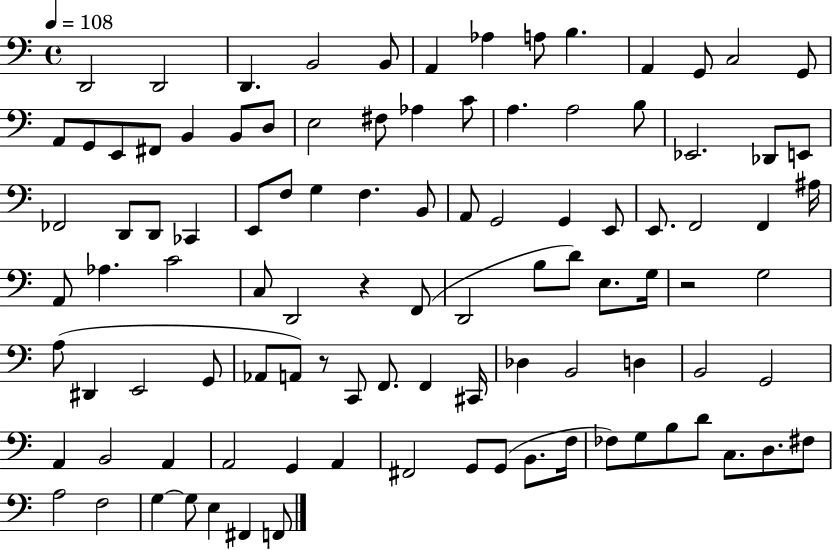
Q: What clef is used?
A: bass